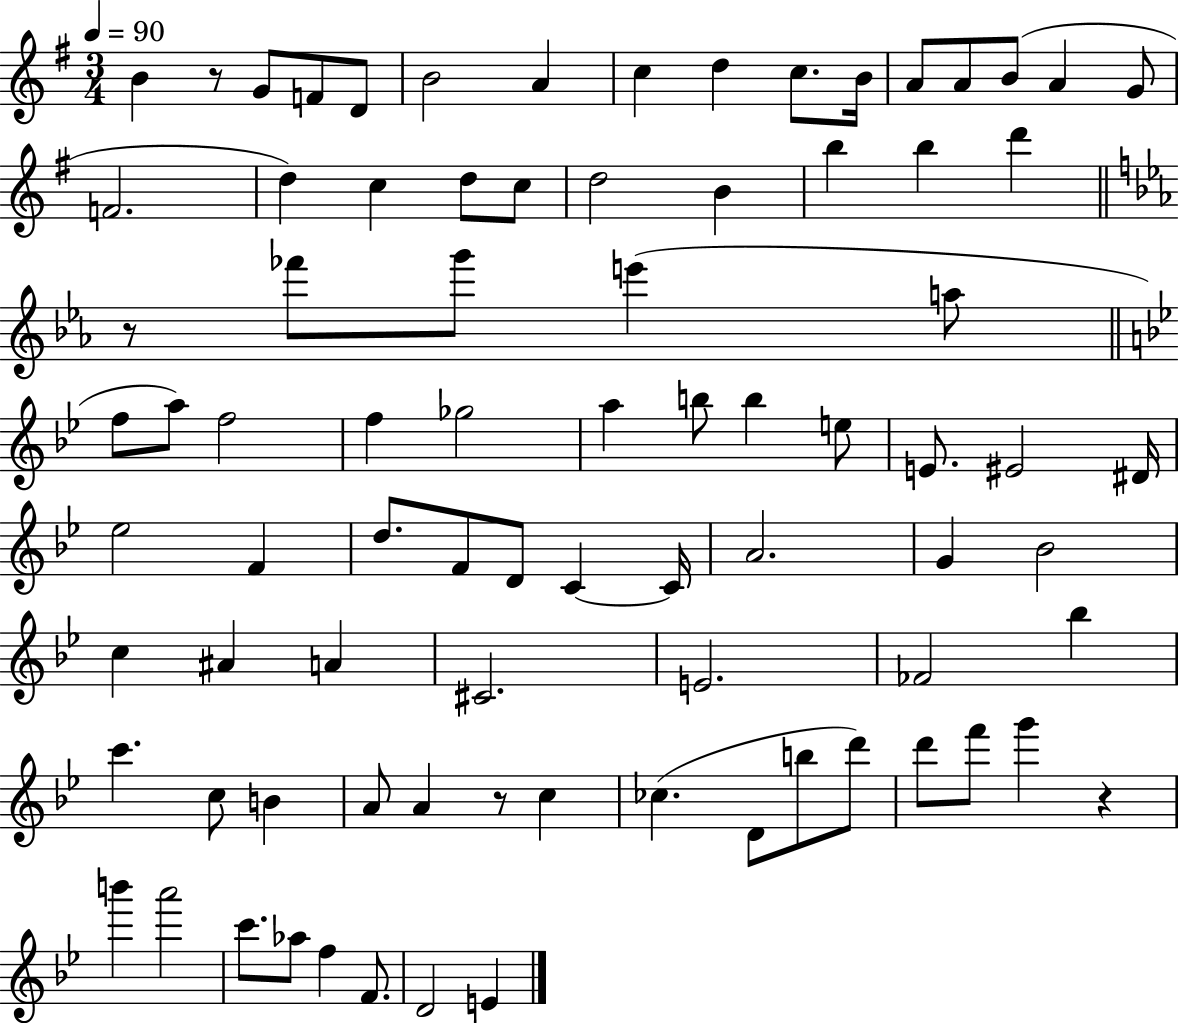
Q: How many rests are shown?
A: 4